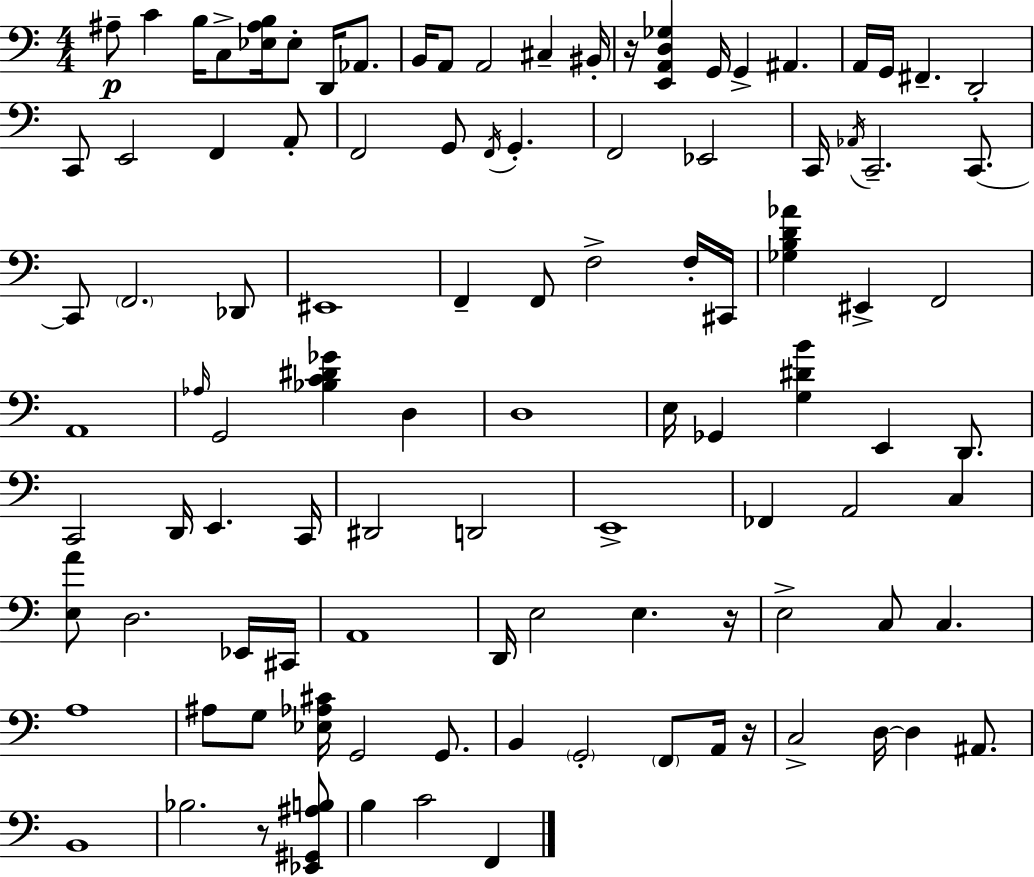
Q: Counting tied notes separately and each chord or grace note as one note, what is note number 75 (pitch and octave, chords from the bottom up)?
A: E3